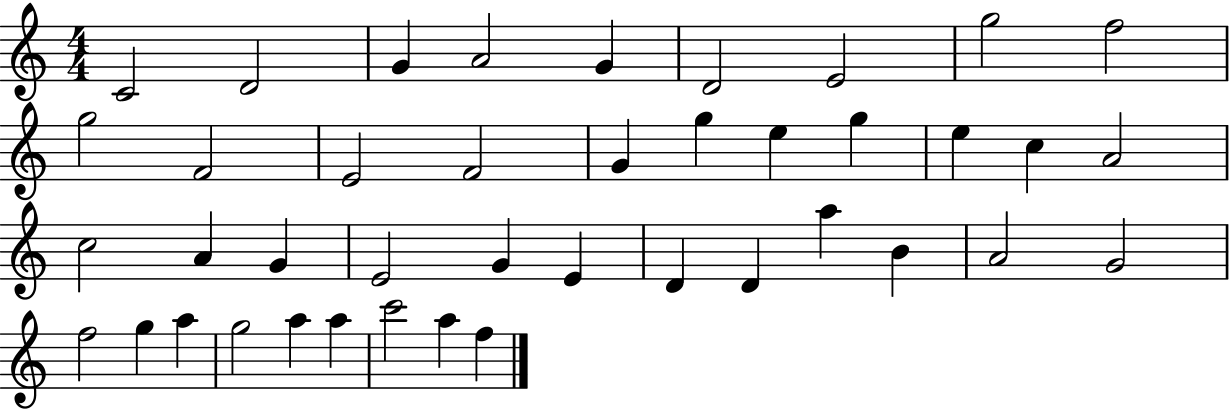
{
  \clef treble
  \numericTimeSignature
  \time 4/4
  \key c \major
  c'2 d'2 | g'4 a'2 g'4 | d'2 e'2 | g''2 f''2 | \break g''2 f'2 | e'2 f'2 | g'4 g''4 e''4 g''4 | e''4 c''4 a'2 | \break c''2 a'4 g'4 | e'2 g'4 e'4 | d'4 d'4 a''4 b'4 | a'2 g'2 | \break f''2 g''4 a''4 | g''2 a''4 a''4 | c'''2 a''4 f''4 | \bar "|."
}